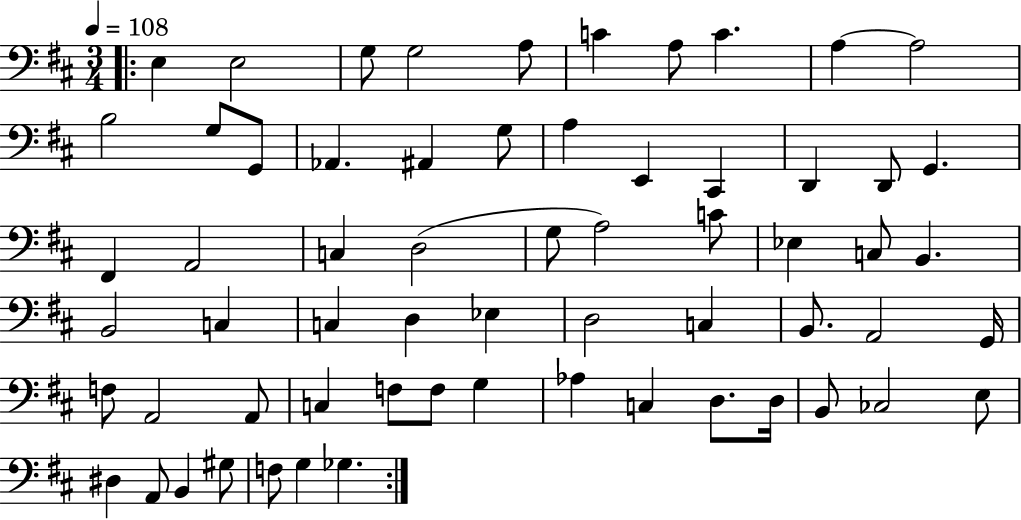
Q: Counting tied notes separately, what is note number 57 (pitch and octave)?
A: D#3